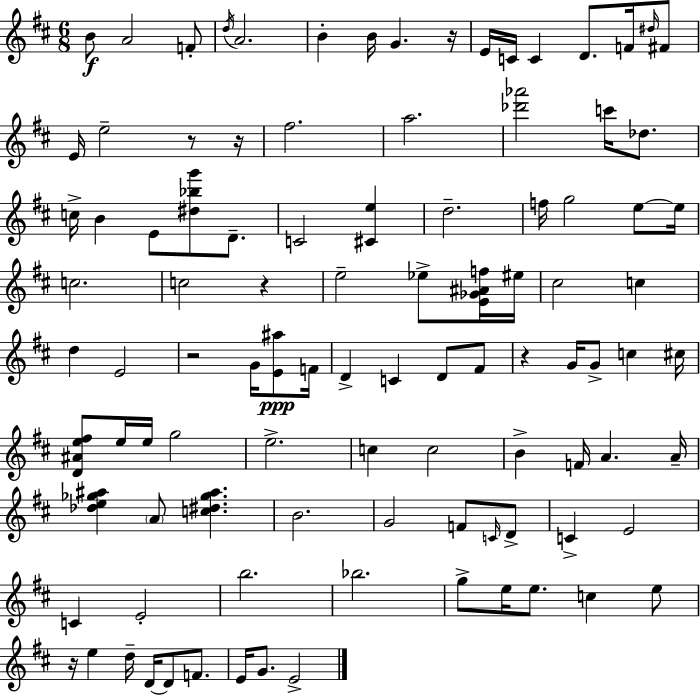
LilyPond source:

{
  \clef treble
  \numericTimeSignature
  \time 6/8
  \key d \major
  b'8\f a'2 f'8-. | \acciaccatura { d''16 } a'2. | b'4-. b'16 g'4. r16 | e'16 c'16 c'4 d'8. f'16 \grace { dis''16 } fis'8 | \break e'16 e''2-- r8 r16 | fis''2. | a''2. | <des''' aes'''>2 c'''16 des''8. | \break c''16-> b'4 e'8 <dis'' bes'' g'''>8 d'8.-- | c'2 <cis' e''>4 | d''2.-- | f''16 g''2 e''8~ e''16 | \break c''2. | c''2 r4 | e''2-- ees''8-> <e' ges' ais' f''>16 eis''16 | cis''2 c''4 | \break d''4 e'2 | r2 g'16 <e' ais''>8\ppp f'16 | d'4-> c'4 d'8 fis'8 | r4 g'16 g'8-> c''4 cis''16 | \break <d' ais' e'' fis''>8 e''16 e''16 g''2 | e''2.-> | c''4 c''2 | b'4-> f'16 a'4. a'16-- | \break <des'' e'' ges'' ais''>4 \parenthesize a'8 <c'' dis'' ges'' ais''>4. | b'2. | g'2 f'8 \grace { c'16 } d'8-> | c'4-> e'2 | \break c'4 e'2-. | b''2. | bes''2. | g''8-> e''16 e''8. c''4 e''8 | \break r16 e''4 d''16-- d'16~ d'8 f'8. | e'16 g'8. e'2-> | \bar "|."
}